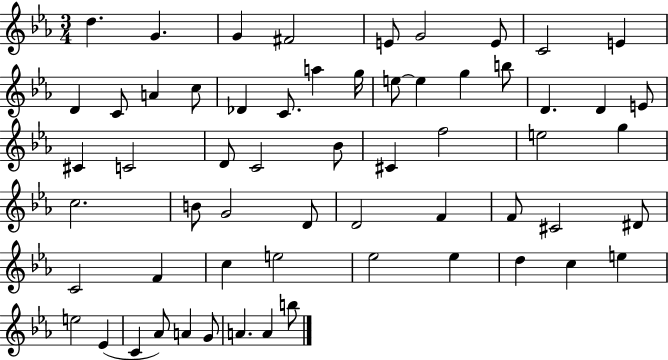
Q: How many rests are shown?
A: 0